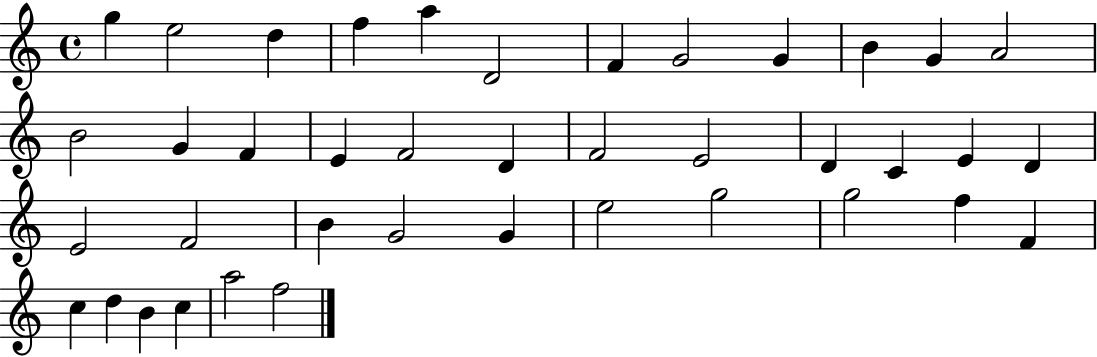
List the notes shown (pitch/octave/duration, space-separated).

G5/q E5/h D5/q F5/q A5/q D4/h F4/q G4/h G4/q B4/q G4/q A4/h B4/h G4/q F4/q E4/q F4/h D4/q F4/h E4/h D4/q C4/q E4/q D4/q E4/h F4/h B4/q G4/h G4/q E5/h G5/h G5/h F5/q F4/q C5/q D5/q B4/q C5/q A5/h F5/h